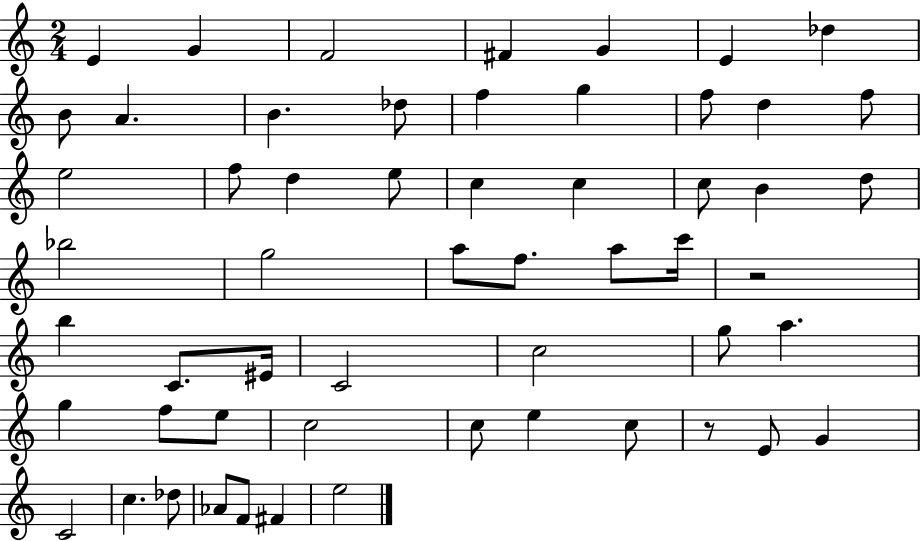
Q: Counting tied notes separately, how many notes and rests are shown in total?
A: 56